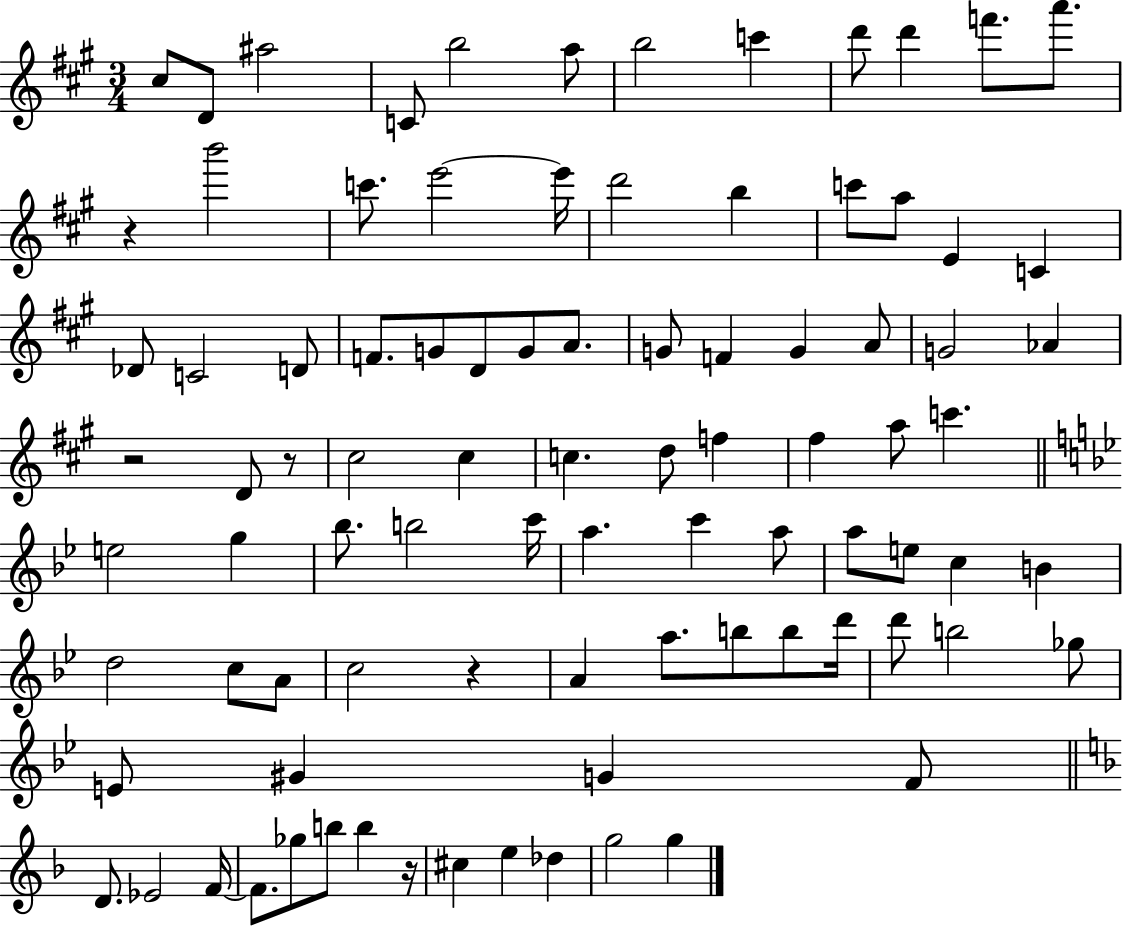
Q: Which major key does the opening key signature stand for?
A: A major